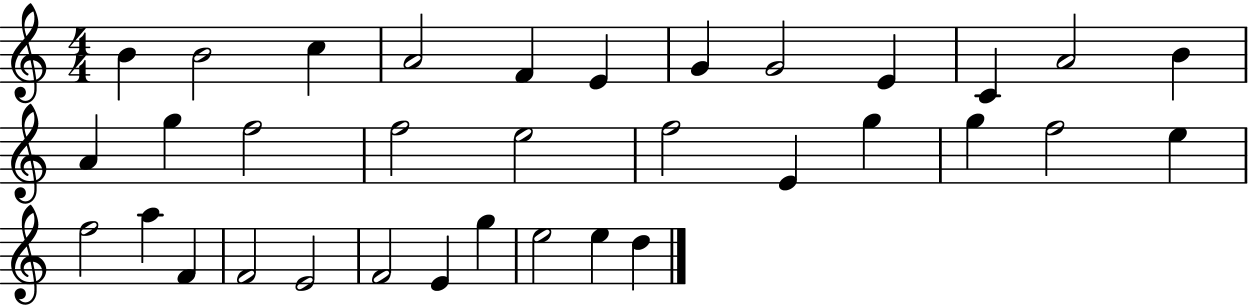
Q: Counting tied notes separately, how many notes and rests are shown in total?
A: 34